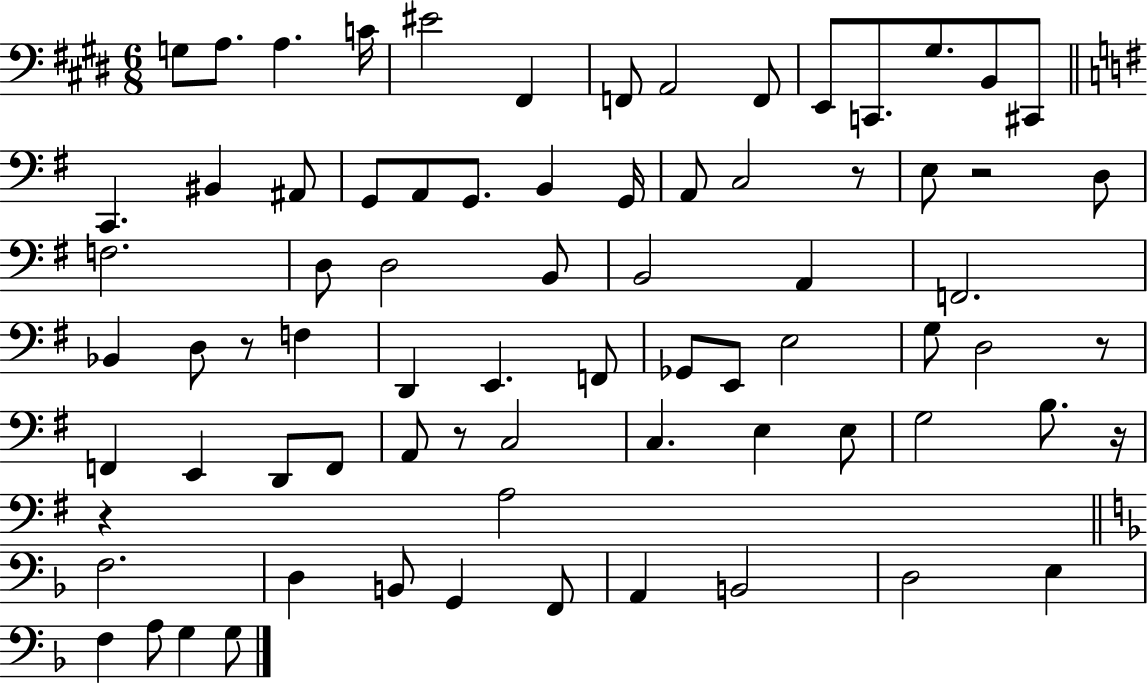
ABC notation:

X:1
T:
M:6/8
L:1/8
K:E clef=bass
=G, A,3/2 A,3 =C/2 | ^E4 F,,2 | =F,, A,,4 =F,, | E,, =C,,3/2 G,3/2 B,, ^C,, ||
K:Em clef=bass
C,,3 ^B,,2 ^A,, | G,, A,, G,,3/2 B,,2 G,,/2 | A,, C,4 z | E, z4 D, |
=F,6 | D, D,4 B,, | B,,4 A,,2 | =F,,6 |
_B,,2 D, z =F,2 | D,,2 E,,3 =F,, | _G,, E,, E,4 | G, D,4 z |
=F,,2 E,,2 D,, =F,, | A,, z C,4 | C,3 E,2 E, | G,4 B,3/2 z/2 |
z2 A,4 ||
K:Dm clef=bass
F,6 | D,2 =B,, G,,2 F,, | A,,2 =B,,4 | D,4 E,2 |
F,2 A, G,2 G, |]